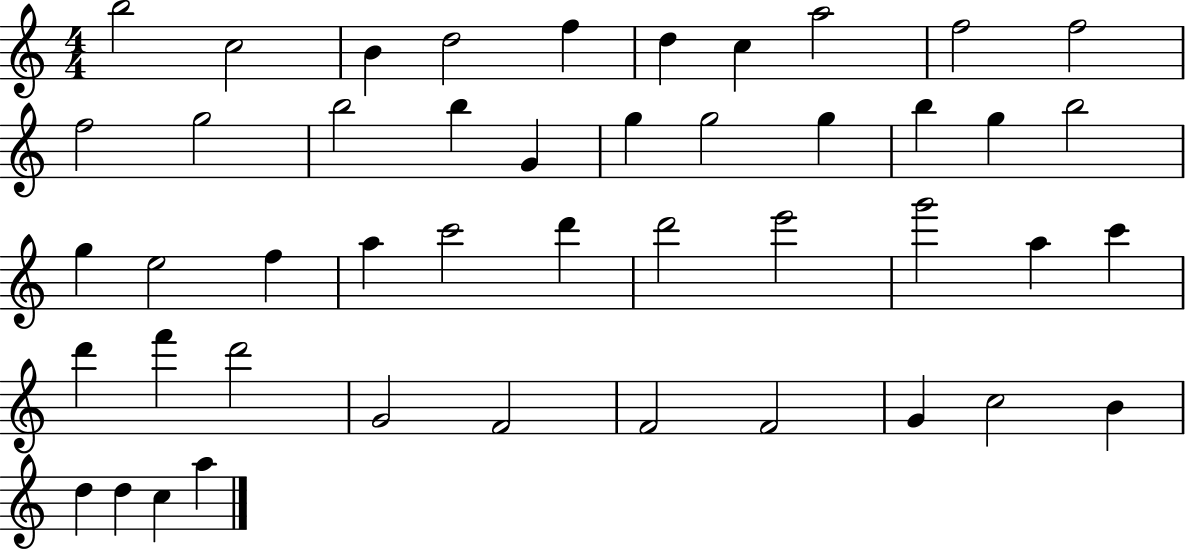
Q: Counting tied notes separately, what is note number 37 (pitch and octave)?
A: F4